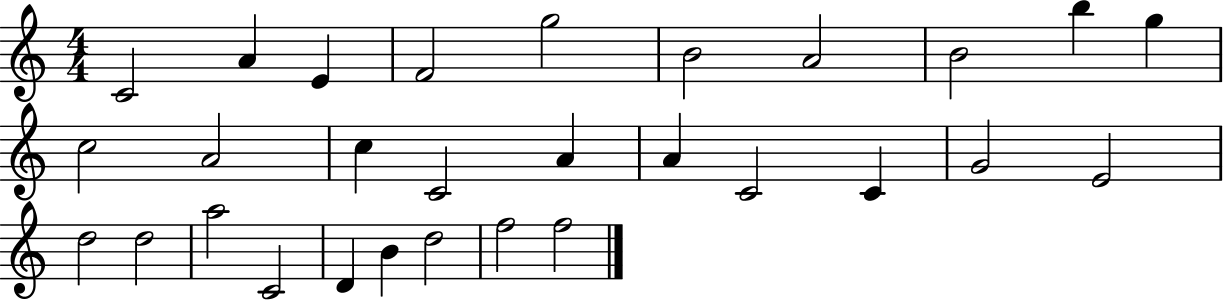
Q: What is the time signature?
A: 4/4